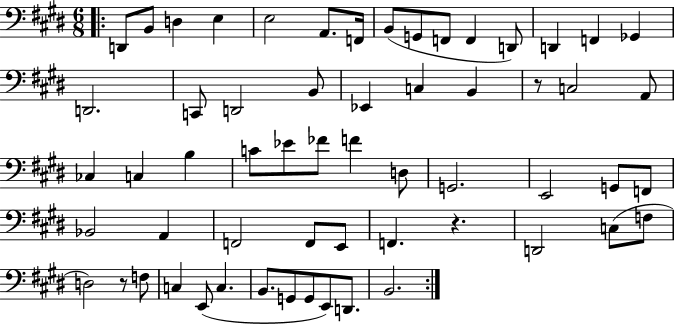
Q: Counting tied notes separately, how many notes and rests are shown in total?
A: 59